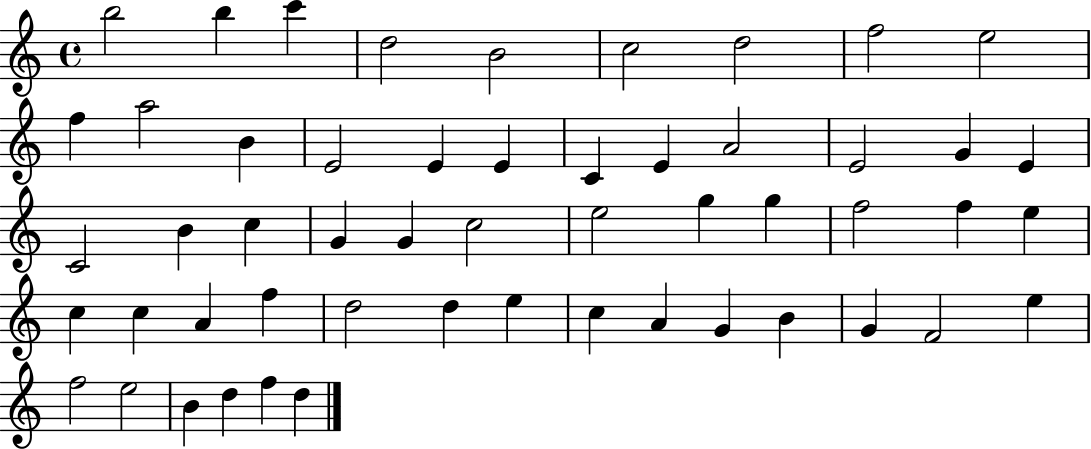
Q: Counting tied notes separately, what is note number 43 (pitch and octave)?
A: G4